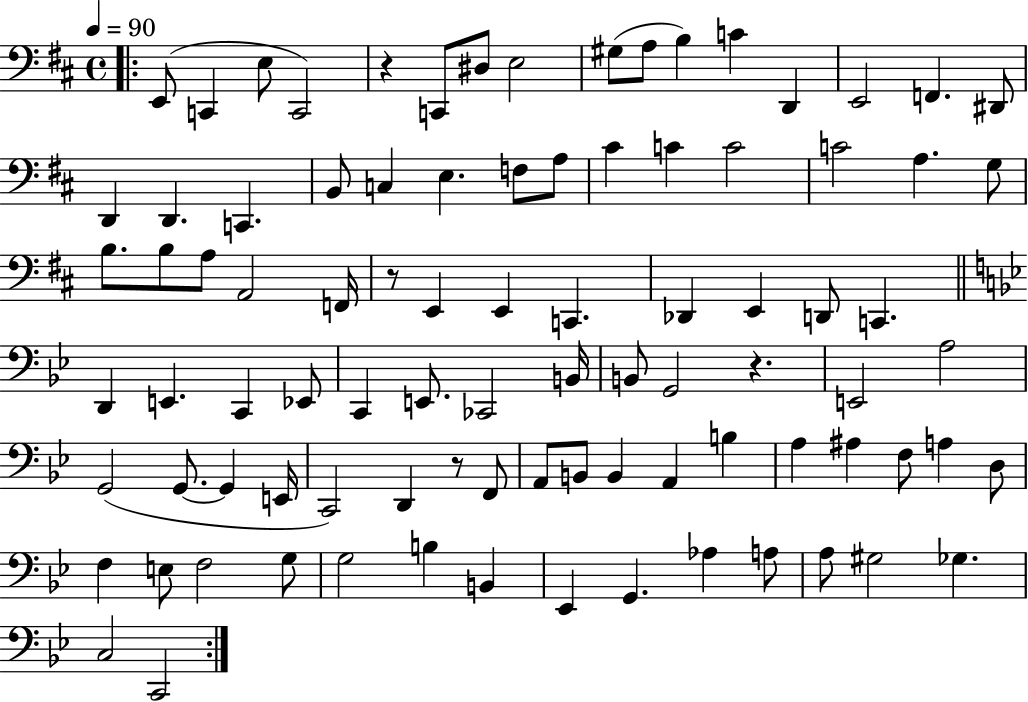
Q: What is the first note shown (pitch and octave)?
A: E2